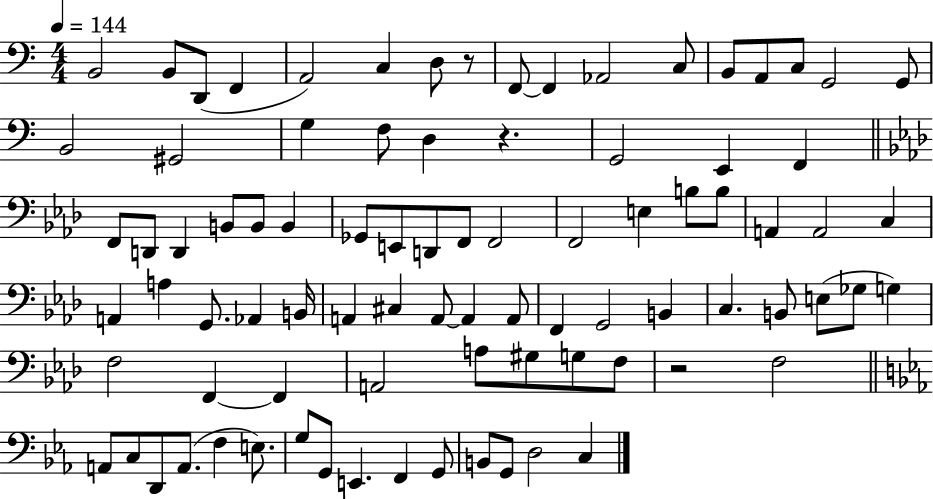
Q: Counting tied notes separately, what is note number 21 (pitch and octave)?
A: D3